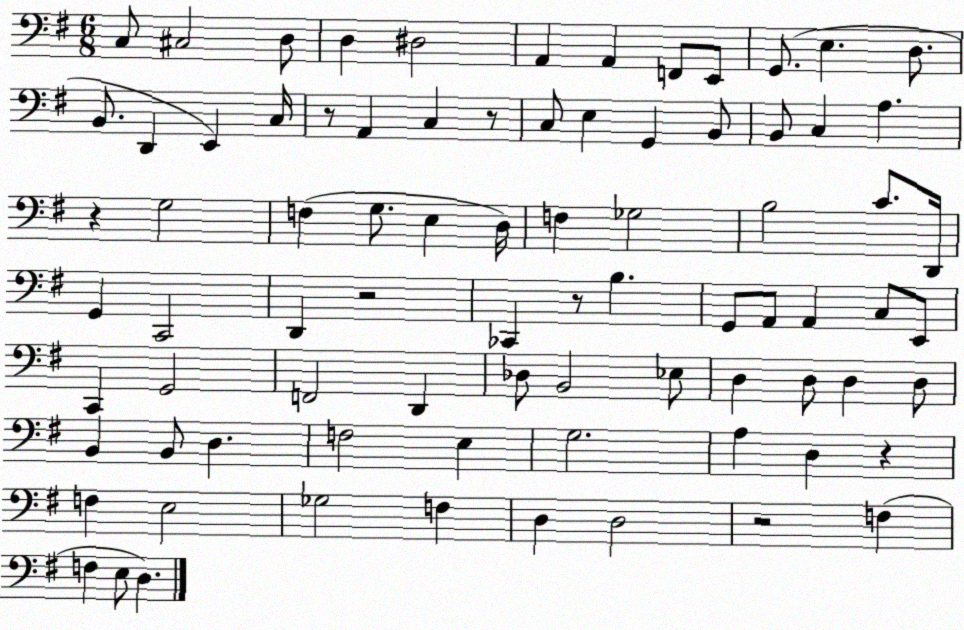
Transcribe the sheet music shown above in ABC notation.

X:1
T:
M:6/8
L:1/8
K:G clef=bass
C, ^C,4 D, | D,2 ^D,4 | A,,2 A,,2 =F,, E,, | (G,,3/2 E,3 D,3/2 |
B,,3/2 D,,2 E,,2) C,/2 | z A,,2 C,2 z | C, E,2 G,,2 B,, | B,, C,2 A,3 |
z2 G,4 | (=F,2 G,3/2 E,2 D,/2) | =F,2 _G,4 | B,4 C3/2 D,,/2 |
G,,2 C,,4 | D,,2 z4 | _C,,2 z B,3 | G,, A,, A,,2 C, E,, |
C,,2 G,,4 | =F,,4 D,,2 | _D, B,,4 _E, | D,2 D, D,2 D, |
B,,2 B,, D,3 | =F,4 E,2 | G,6 | A,2 D,2 z2 |
=F,2 E,4 | _G,4 =F,2 | D,2 D,4 | z4 (=F,2 |
=F,2 E, D,3) |]